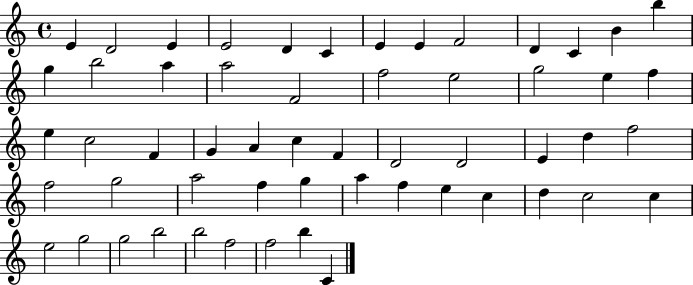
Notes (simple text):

E4/q D4/h E4/q E4/h D4/q C4/q E4/q E4/q F4/h D4/q C4/q B4/q B5/q G5/q B5/h A5/q A5/h F4/h F5/h E5/h G5/h E5/q F5/q E5/q C5/h F4/q G4/q A4/q C5/q F4/q D4/h D4/h E4/q D5/q F5/h F5/h G5/h A5/h F5/q G5/q A5/q F5/q E5/q C5/q D5/q C5/h C5/q E5/h G5/h G5/h B5/h B5/h F5/h F5/h B5/q C4/q